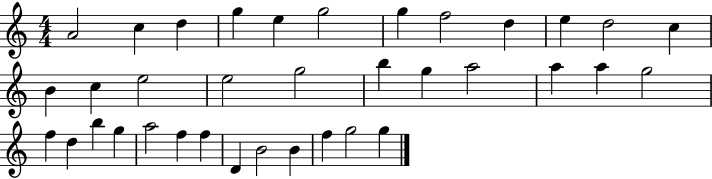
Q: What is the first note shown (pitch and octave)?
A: A4